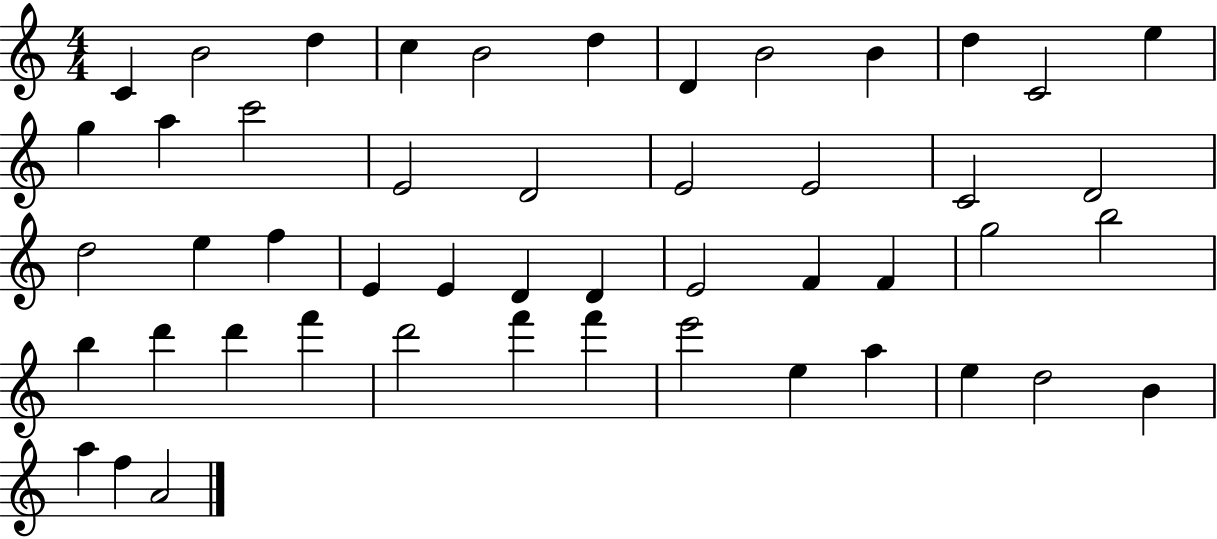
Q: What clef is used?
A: treble